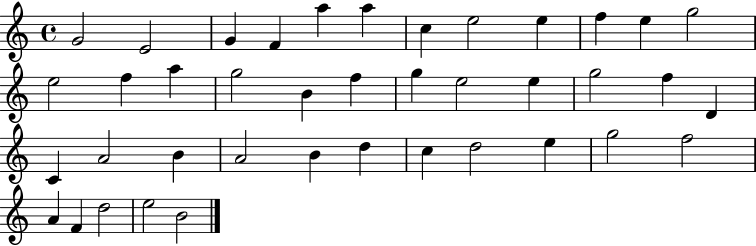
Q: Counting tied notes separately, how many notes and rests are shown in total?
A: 40